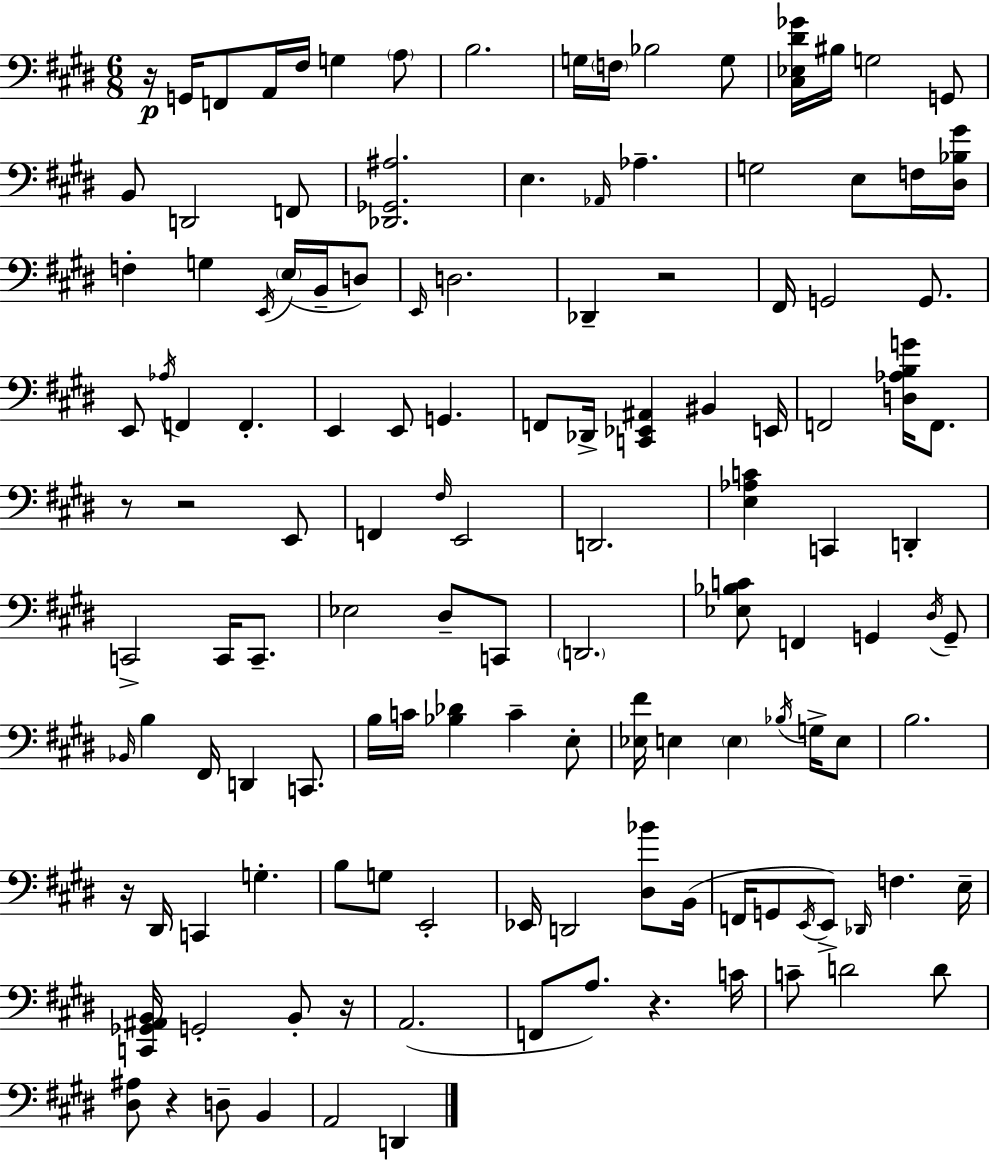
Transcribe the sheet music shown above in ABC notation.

X:1
T:
M:6/8
L:1/8
K:E clef=bass
!p!z/2 =G,,/2 =F,, A,,/2 ^F,/2 =G,2 A, | B,6 | =G,/2 =F,/2 _B,4 =G, | [C,_E,D_G]/2 ^B,/2 =G,4 =G,, |
B,, =D,,4 =F,, | [_D,,_G,,^A,]6 | E,3 {_A,,/2} !tenuto!_A,3 | =G,4 E, =F,/2 [D,_B,^G]/2 |
.=F,2 =G,2 {/E,,/2} (E,/2 !tenuto!B,,/2 =D,) | {E,,/2} =D,6 | !tenuto!_D,,2 z4 | F,,/2 =G,,4 =G,,3/2 |
E,, {/_A,/2} =F,,2 .=F,,3 | E,,2 E,, =G,,3 | =F,, !accent!_D,,/2 [=C,,_E,,^A,,]2 ^B,,2 =E,,/2 | =F,,4 [=D,_A,B,=G]/2 =F,,3/2 |
z z4 E,, | =F,,2 {^F,/2} E,,4 | =D,,6 | [E,_A,=C]2 =C,,2 .=D,,2 |
!accent!=C,,4 =C,,/2 !tenuto!=C,,3/2 | _E,4 !tenuto!D, =C,, | =D,,6 | [_E,_B,=C] =F,,2 =G,,2 {/D,/2} !tenuto!=G,, |
{_B,,/2} =B,2 F,,/2 =D,,2 =C,,3/2 | B,/2 =C/2 [_B,_D]2 !tenuto!=C2 .E, | [_E,F]/2 =E,2 =E,2 {/_B,/2} !accent!=G,/2 =E, | B,6 |
z/2 D,,/2 =C,,2 .=G,3 | B, =G, .E,,4 | _E,,/2 =D,,4 [^D,_B] (=B,,/2 | =F,,/2 =G,, {/E,,/2} !accent!E,,) {_D,,/2} =F,3 !tenuto!E,/2 |
[=C,,_G,,^A,,B,,]/2 .=G,,4 .B,, z/2 | (A,,6 | =F,, A,3/2) z3 =C/2 | !tenuto!=C =D4 =D |
[D,^A,] z2 !tenuto!=D, B,,2 | A,,4 =D,,2 |]